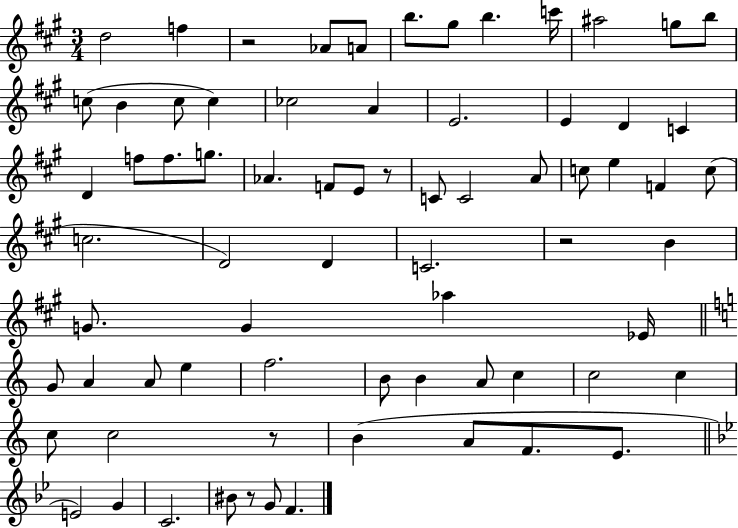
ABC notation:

X:1
T:
M:3/4
L:1/8
K:A
d4 =f2 | z4 _A =A | b3/2 g b3 =c'/2 | ^a4 =g b |
(=c B2 =c =c2) | _c4 A2 | E6 | E2 D2 =C2 |
D2 =f =f3/2 =g3/2 | _A3 =F E z | =C =C4 A | =c e2 =F2 (=c |
=c6 | D4) D2 | =C6 | z4 B2 |
=G3/2 =G2 _a2 _E/2 ||
K:Am
G A2 A e2 | f6 | B B2 A c2 | c4 c2 |
c c4 z | (B2 A F3/2 E3/2 ||
K:Gm
=E4) G2 | C6 | ^B z G F3 |]